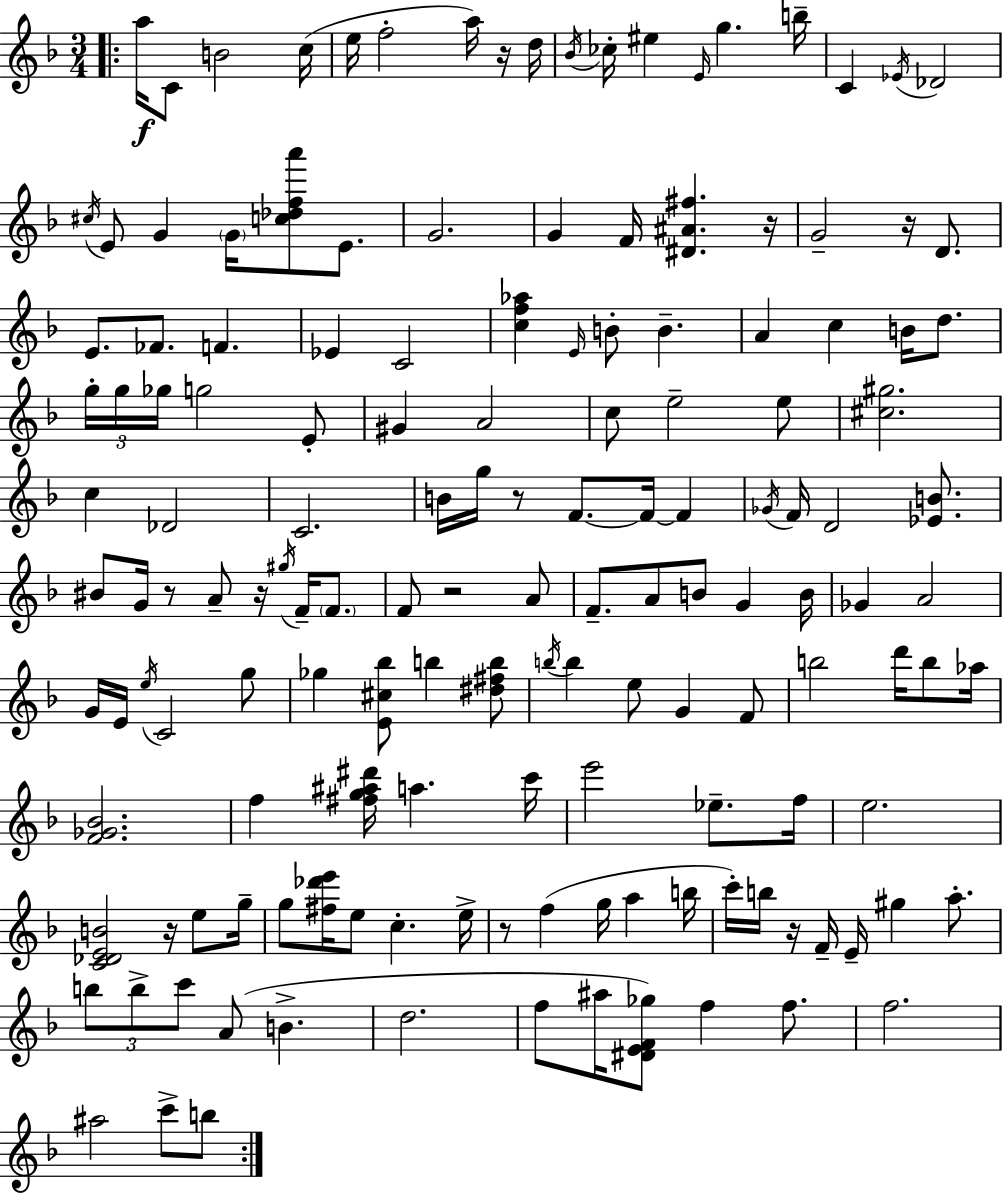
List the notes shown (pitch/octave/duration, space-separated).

A5/s C4/e B4/h C5/s E5/s F5/h A5/s R/s D5/s {Bb4/s} Cb5/s E#5/q {E4/s} G5/q. B5/s C4/q {Eb4/s} Db4/h {C#5/s} E4/e G4/q G4/s [C5,Db5,F5,A6]/e E4/e. G4/h. G4/q F4/s [D#4,A#4,F#5]/q. R/s G4/h R/s D4/e. E4/e. Fb4/e. F4/q. Eb4/q C4/h [C5,F5,Ab5]/q {E4/s} B4/e B4/q. A4/q C5/q B4/s D5/e. 3(G5/s G5/s Gb5/s) G5/h E4/e G#4/q A4/h C5/e E5/h E5/e [C#5,G#5]/h. C5/q Db4/h C4/h. B4/s G5/s R/e F4/e. F4/s F4/q {Gb4/s} F4/s D4/h [Eb4,B4]/e. B#4/e G4/s R/e A4/e R/s {G#5/s} F4/s F4/e. F4/e R/h A4/e F4/e. A4/e B4/e G4/q B4/s Gb4/q A4/h G4/s E4/s {E5/s} C4/h G5/e Gb5/q [E4,C#5,Bb5]/e B5/q [D#5,F#5,B5]/e {B5/s} B5/q E5/e G4/q F4/e B5/h D6/s B5/e Ab5/s [F4,Gb4,Bb4]/h. F5/q [F#5,G5,A#5,D#6]/s A5/q. C6/s E6/h Eb5/e. F5/s E5/h. [C4,Db4,E4,B4]/h R/s E5/e G5/s G5/e [F#5,Db6,E6]/s E5/e C5/q. E5/s R/e F5/q G5/s A5/q B5/s C6/s B5/s R/s F4/s E4/s G#5/q A5/e. 3(B5/e B5/e C6/e) A4/e B4/q. D5/h. F5/e A#5/s [D#4,E4,F4,Gb5]/e F5/q F5/e. F5/h. A#5/h C6/e B5/e